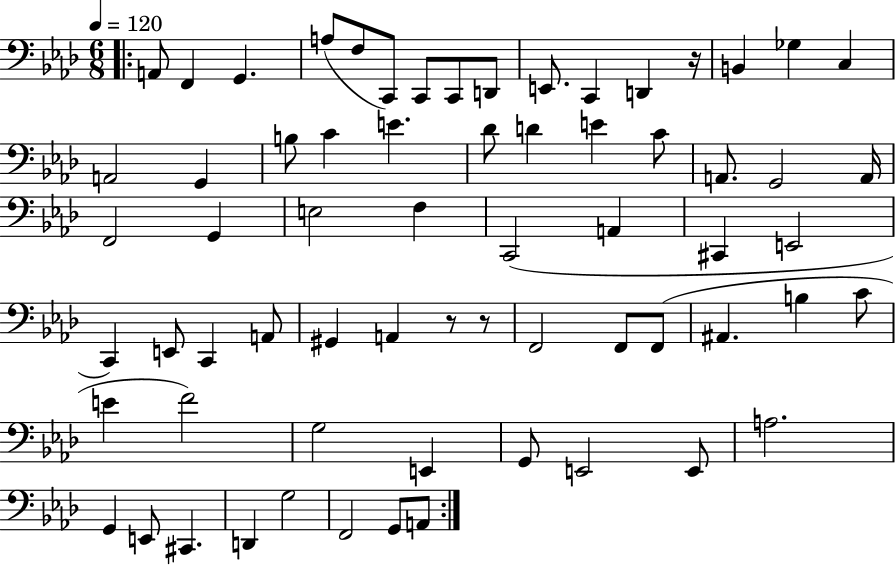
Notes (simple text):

A2/e F2/q G2/q. A3/e F3/e C2/e C2/e C2/e D2/e E2/e. C2/q D2/q R/s B2/q Gb3/q C3/q A2/h G2/q B3/e C4/q E4/q. Db4/e D4/q E4/q C4/e A2/e. G2/h A2/s F2/h G2/q E3/h F3/q C2/h A2/q C#2/q E2/h C2/q E2/e C2/q A2/e G#2/q A2/q R/e R/e F2/h F2/e F2/e A#2/q. B3/q C4/e E4/q F4/h G3/h E2/q G2/e E2/h E2/e A3/h. G2/q E2/e C#2/q. D2/q G3/h F2/h G2/e A2/e